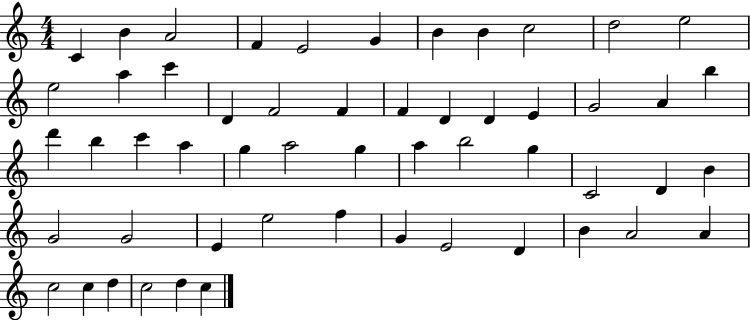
C4/q B4/q A4/h F4/q E4/h G4/q B4/q B4/q C5/h D5/h E5/h E5/h A5/q C6/q D4/q F4/h F4/q F4/q D4/q D4/q E4/q G4/h A4/q B5/q D6/q B5/q C6/q A5/q G5/q A5/h G5/q A5/q B5/h G5/q C4/h D4/q B4/q G4/h G4/h E4/q E5/h F5/q G4/q E4/h D4/q B4/q A4/h A4/q C5/h C5/q D5/q C5/h D5/q C5/q